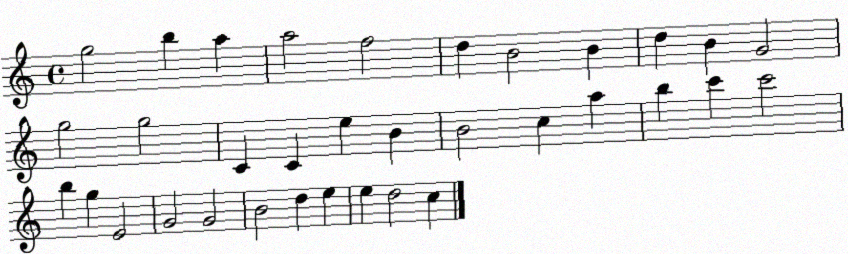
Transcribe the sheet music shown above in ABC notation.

X:1
T:
M:C
L:1/8
K:C
g4 b2 a2 | a4 f4 | d2 B4 B2 | d2 B2 G4 |
g4 g4 | C2 C2 e2 B2 | B4 c2 a2 | b2 c'2 c'4 |
b2 g2 E4 | G4 G4 | B4 d2 e2 | e2 d4 c2 |]